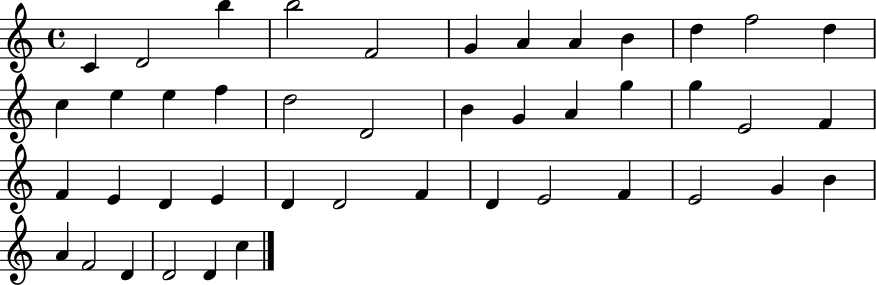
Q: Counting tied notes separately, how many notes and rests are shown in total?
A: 44